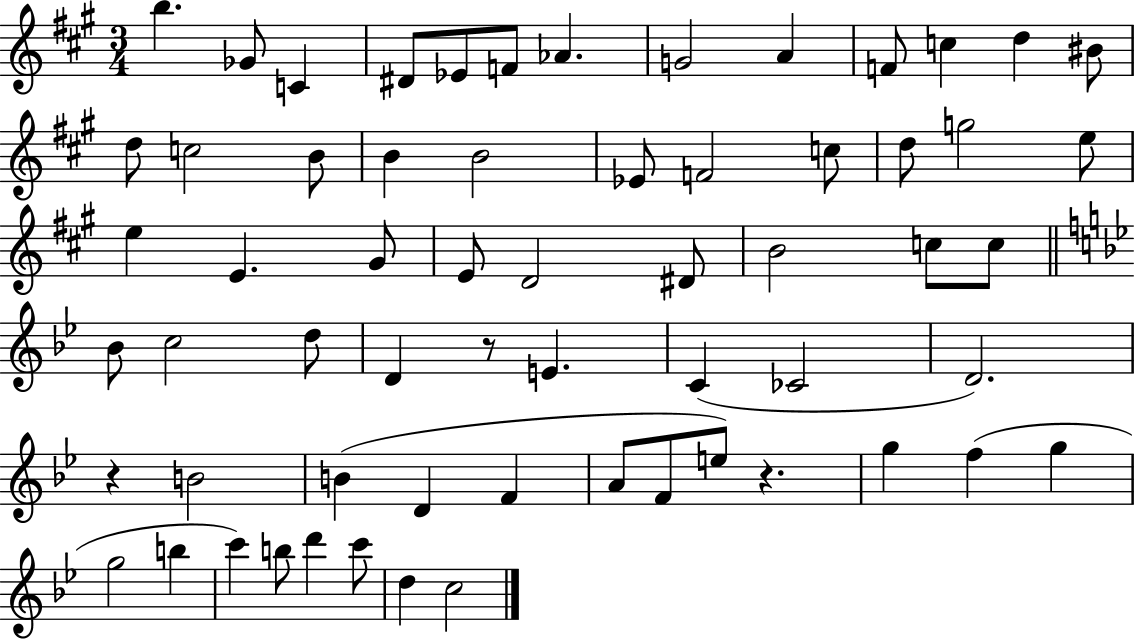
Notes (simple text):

B5/q. Gb4/e C4/q D#4/e Eb4/e F4/e Ab4/q. G4/h A4/q F4/e C5/q D5/q B#4/e D5/e C5/h B4/e B4/q B4/h Eb4/e F4/h C5/e D5/e G5/h E5/e E5/q E4/q. G#4/e E4/e D4/h D#4/e B4/h C5/e C5/e Bb4/e C5/h D5/e D4/q R/e E4/q. C4/q Cb4/h D4/h. R/q B4/h B4/q D4/q F4/q A4/e F4/e E5/e R/q. G5/q F5/q G5/q G5/h B5/q C6/q B5/e D6/q C6/e D5/q C5/h